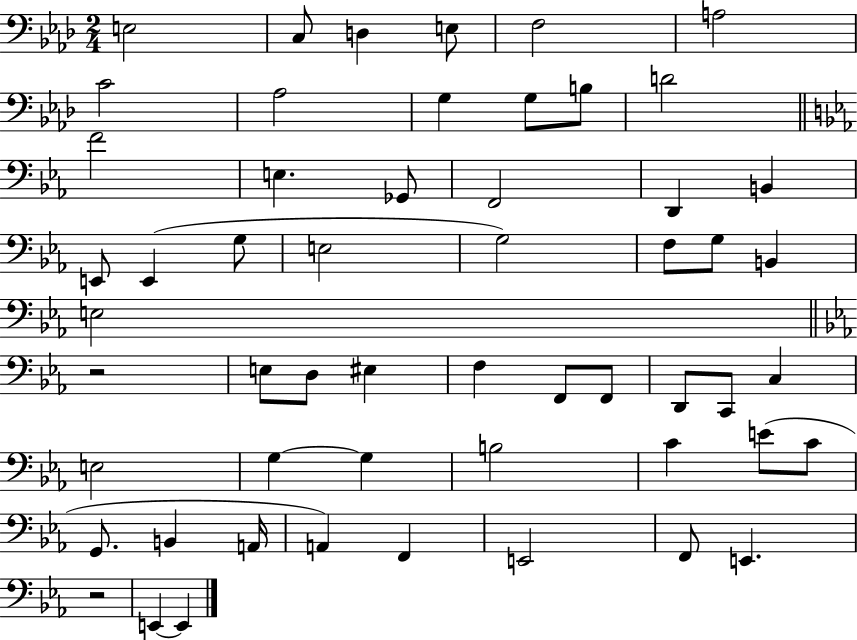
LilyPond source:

{
  \clef bass
  \numericTimeSignature
  \time 2/4
  \key aes \major
  e2 | c8 d4 e8 | f2 | a2 | \break c'2 | aes2 | g4 g8 b8 | d'2 | \break \bar "||" \break \key c \minor f'2 | e4. ges,8 | f,2 | d,4 b,4 | \break e,8 e,4( g8 | e2 | g2) | f8 g8 b,4 | \break e2 | \bar "||" \break \key c \minor r2 | e8 d8 eis4 | f4 f,8 f,8 | d,8 c,8 c4 | \break e2 | g4~ g4 | b2 | c'4 e'8( c'8 | \break g,8. b,4 a,16 | a,4) f,4 | e,2 | f,8 e,4. | \break r2 | e,4~ e,4 | \bar "|."
}